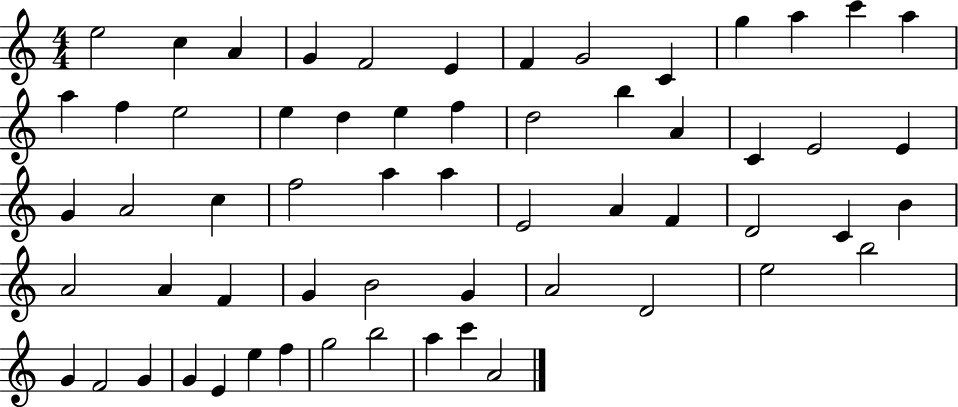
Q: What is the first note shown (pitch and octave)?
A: E5